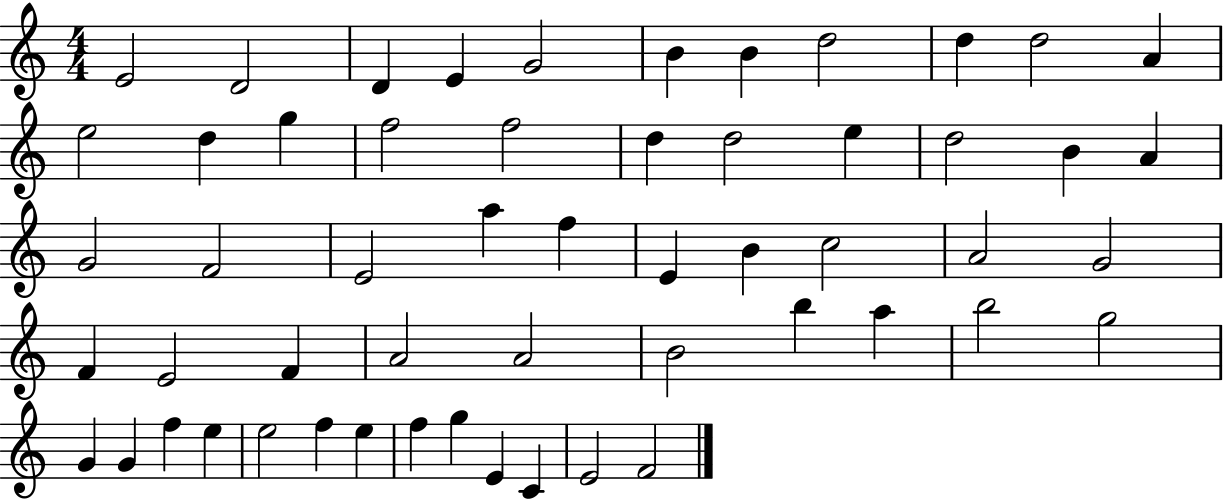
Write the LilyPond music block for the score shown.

{
  \clef treble
  \numericTimeSignature
  \time 4/4
  \key c \major
  e'2 d'2 | d'4 e'4 g'2 | b'4 b'4 d''2 | d''4 d''2 a'4 | \break e''2 d''4 g''4 | f''2 f''2 | d''4 d''2 e''4 | d''2 b'4 a'4 | \break g'2 f'2 | e'2 a''4 f''4 | e'4 b'4 c''2 | a'2 g'2 | \break f'4 e'2 f'4 | a'2 a'2 | b'2 b''4 a''4 | b''2 g''2 | \break g'4 g'4 f''4 e''4 | e''2 f''4 e''4 | f''4 g''4 e'4 c'4 | e'2 f'2 | \break \bar "|."
}